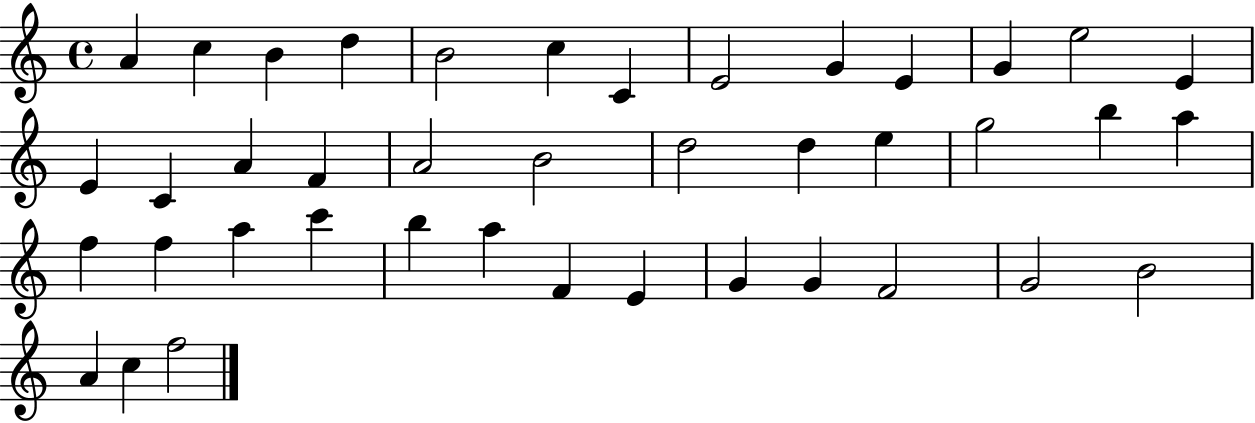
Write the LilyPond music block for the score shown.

{
  \clef treble
  \time 4/4
  \defaultTimeSignature
  \key c \major
  a'4 c''4 b'4 d''4 | b'2 c''4 c'4 | e'2 g'4 e'4 | g'4 e''2 e'4 | \break e'4 c'4 a'4 f'4 | a'2 b'2 | d''2 d''4 e''4 | g''2 b''4 a''4 | \break f''4 f''4 a''4 c'''4 | b''4 a''4 f'4 e'4 | g'4 g'4 f'2 | g'2 b'2 | \break a'4 c''4 f''2 | \bar "|."
}